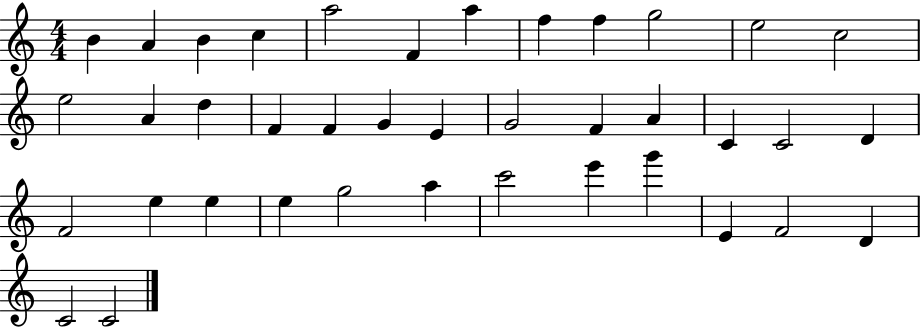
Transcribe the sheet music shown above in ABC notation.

X:1
T:
M:4/4
L:1/8
K:C
B2 A2 B2 c2 | a4 F2 a2 | f2 f2 g4 | e4 c4 |
e4 A2 d2 | F2 F2 G2 E2 | G4 F2 A2 | C2 C4 D2 |
F4 e2 e2 | e2 g4 a2 | c'4 e'2 g'2 | E2 F4 D2 |
C4 C4 |]